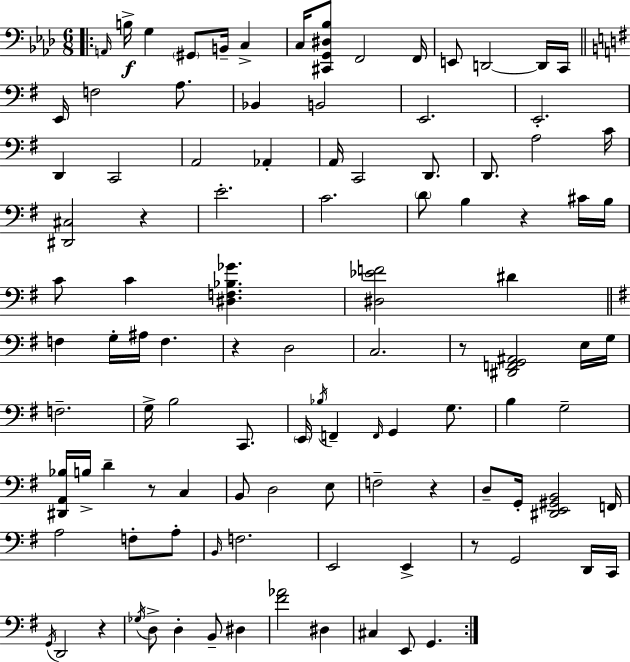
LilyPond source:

{
  \clef bass
  \numericTimeSignature
  \time 6/8
  \key f \minor
  \repeat volta 2 { \bar ".|:" \grace { a,16 }\f b16-> g4 \parenthesize gis,8 b,16-- c4-> | c16 <cis, g, dis bes>8 f,2 f,16 | e,8 d,2~ d,16 c,16 | \bar "||" \break \key e \minor e,16 f2 a8. | bes,4 b,2 | e,2. | e,2.-. | \break d,4 c,2 | a,2 aes,4-. | a,16 c,2 d,8. | d,8. a2 c'16 | \break <dis, cis>2 r4 | e'2.-. | c'2. | \parenthesize d'8 b4 r4 cis'16 b16 | \break c'8 c'4 <dis f bes ges'>4. | <dis ees' f'>2 dis'4 | \bar "||" \break \key e \minor f4 g16-. ais16 f4. | r4 d2 | c2. | r8 <dis, f, g, ais,>2 e16 g16 | \break f2.-- | g16-> b2 c,8. | \parenthesize e,16 \acciaccatura { bes16 } f,4-- \grace { f,16 } g,4 g8. | b4 g2-- | \break <dis, a, bes>16 b16-> d'4-- r8 c4 | b,8 d2 e8 | f2-- r4 | d8-- g,16-. <dis, e, gis, b,>2 f,16 | \break a2 f8-. a8-. | \grace { b,16 } f2. | e,2 e,4-> | r8 g,2 d,16 c,16 | \break \acciaccatura { g,16 } d,2 r4 | \acciaccatura { ges16 } d8-> d4-. b,8-- dis4 | <fis' aes'>2 dis4 | cis4 e,8 g,4. | \break }
}